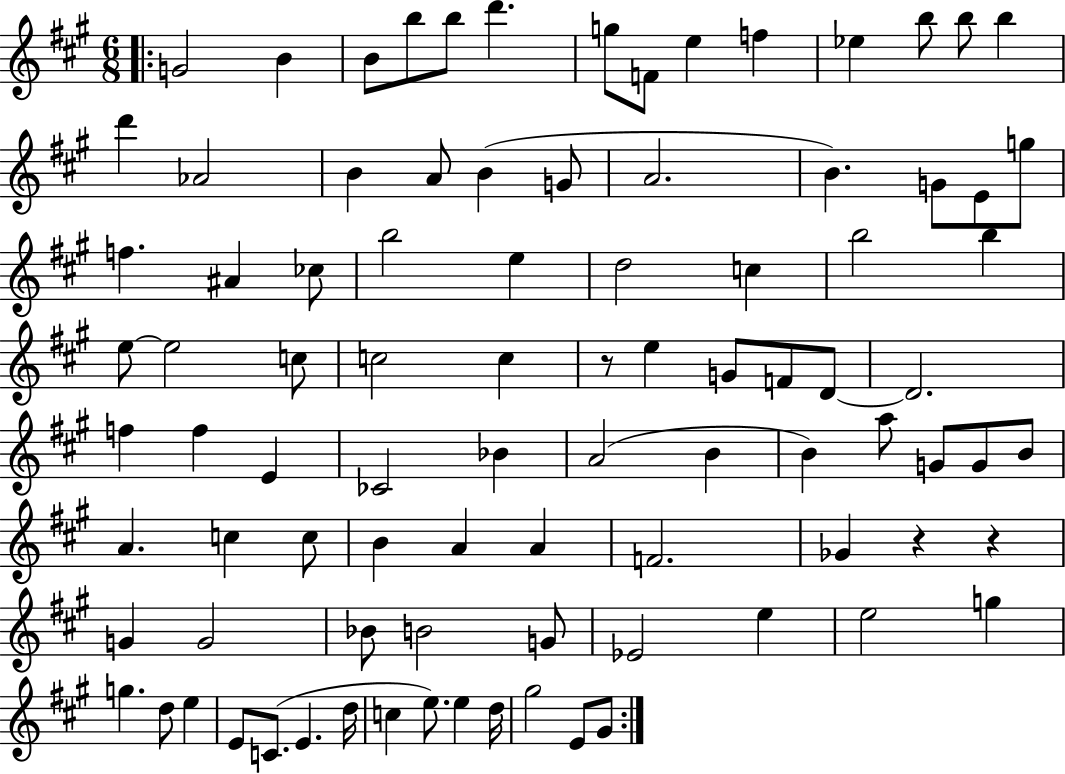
{
  \clef treble
  \numericTimeSignature
  \time 6/8
  \key a \major
  \repeat volta 2 { \bar ".|:" g'2 b'4 | b'8 b''8 b''8 d'''4. | g''8 f'8 e''4 f''4 | ees''4 b''8 b''8 b''4 | \break d'''4 aes'2 | b'4 a'8 b'4( g'8 | a'2. | b'4.) g'8 e'8 g''8 | \break f''4. ais'4 ces''8 | b''2 e''4 | d''2 c''4 | b''2 b''4 | \break e''8~ e''2 c''8 | c''2 c''4 | r8 e''4 g'8 f'8 d'8~ | d'2. | \break f''4 f''4 e'4 | ces'2 bes'4 | a'2( b'4 | b'4) a''8 g'8 g'8 b'8 | \break a'4. c''4 c''8 | b'4 a'4 a'4 | f'2. | ges'4 r4 r4 | \break g'4 g'2 | bes'8 b'2 g'8 | ees'2 e''4 | e''2 g''4 | \break g''4. d''8 e''4 | e'8 c'8.( e'4. d''16 | c''4 e''8.) e''4 d''16 | gis''2 e'8 gis'8 | \break }
}